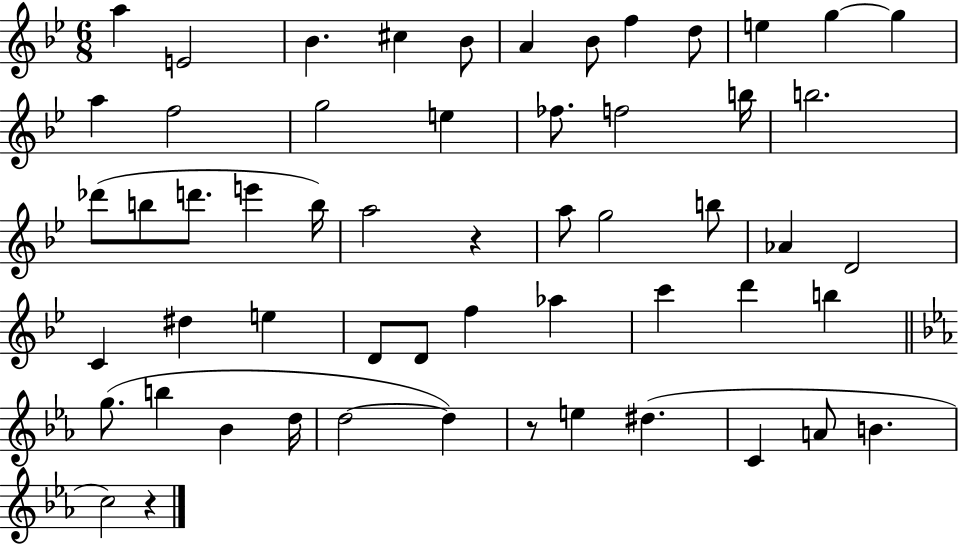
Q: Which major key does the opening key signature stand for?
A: Bb major